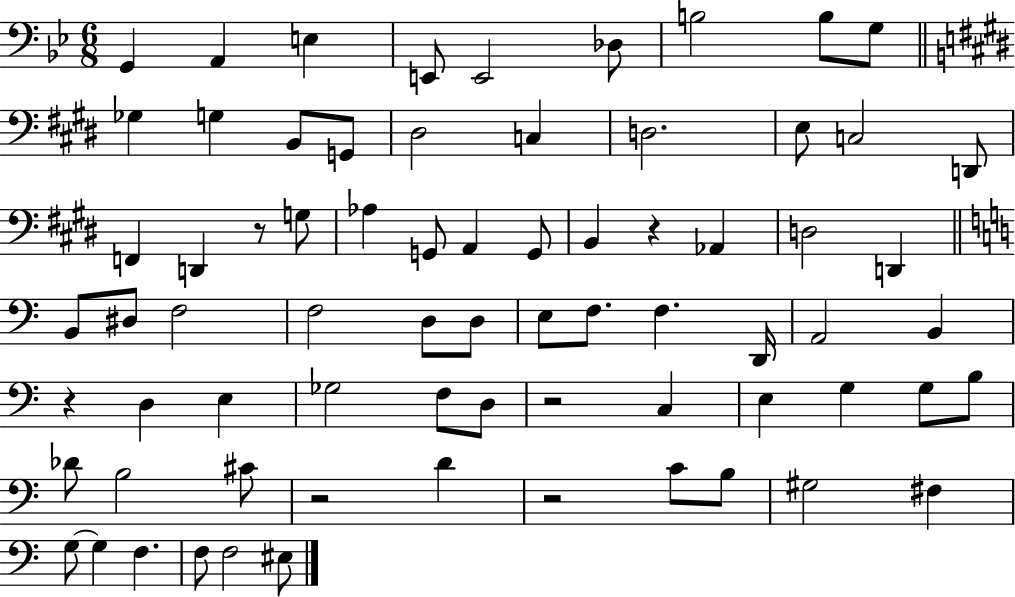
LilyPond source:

{
  \clef bass
  \numericTimeSignature
  \time 6/8
  \key bes \major
  g,4 a,4 e4 | e,8 e,2 des8 | b2 b8 g8 | \bar "||" \break \key e \major ges4 g4 b,8 g,8 | dis2 c4 | d2. | e8 c2 d,8 | \break f,4 d,4 r8 g8 | aes4 g,8 a,4 g,8 | b,4 r4 aes,4 | d2 d,4 | \break \bar "||" \break \key c \major b,8 dis8 f2 | f2 d8 d8 | e8 f8. f4. d,16 | a,2 b,4 | \break r4 d4 e4 | ges2 f8 d8 | r2 c4 | e4 g4 g8 b8 | \break des'8 b2 cis'8 | r2 d'4 | r2 c'8 b8 | gis2 fis4 | \break g8~ g4 f4. | f8 f2 eis8 | \bar "|."
}